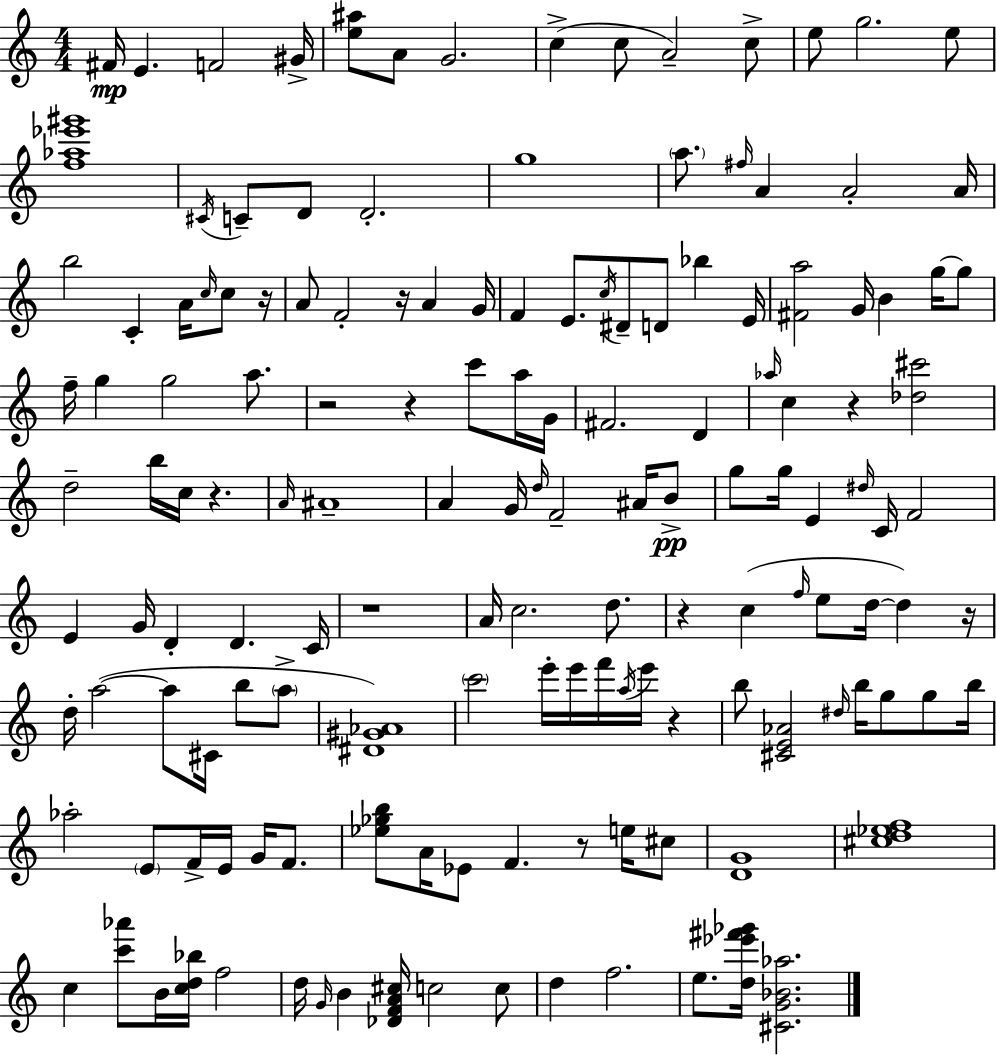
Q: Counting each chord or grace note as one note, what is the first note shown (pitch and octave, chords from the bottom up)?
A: F#4